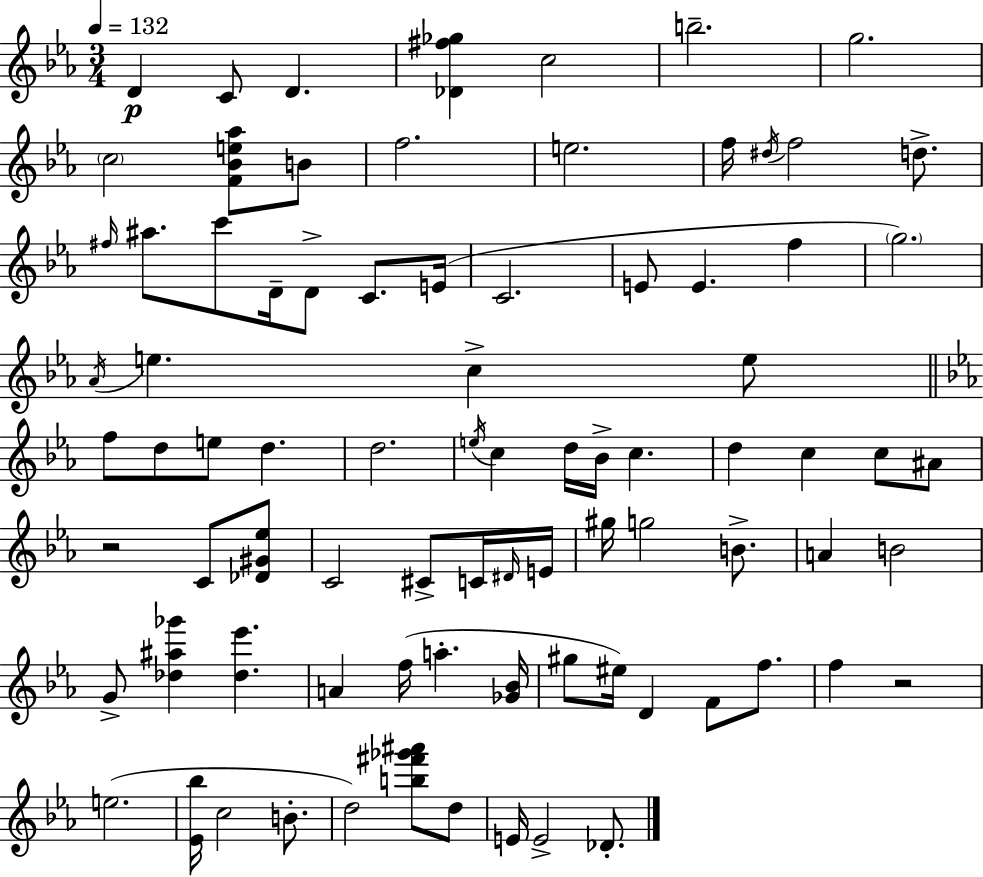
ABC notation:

X:1
T:
M:3/4
L:1/8
Q:1/4=132
K:Cm
!p!D2 C D3 | [_D^f_g]2 c4 | !tenuto!=b6 | g6 |
c4 [FB=ea] =B | f6 | =e6 | f/2 {/^d/2} f4 !accent!=d3/2 |
{^f/2} ^a3/2 c' !tenuto!D/2 !accent!D C3/2 (=E/2 | C6 | =E =E3 f2 | g6) |
{/A/2} =e3 !accent!c2 =e ||
K:Cm
f d =e d3 | d6 | {/=e/2} c2 d/2 !accent!B/2 c3 | d2 c2 c ^A |
z4 C [_D^Ge] | C4 !accent!^C =C/2 {^D/2} =E/2 | ^g/2 =g4 !accent!=B3/2 | =A2 =B4 |
!accent!G [_d^a_g']2 [_de']3 | =A2 (f/2 .=a3 [_GB]/2 | ^g ^e/2) D2 F f3/2 | f2 z4 |
(=e6 | [Eb]/2 c4 .=B3/2 | d4) [=b^f'_g'^a'] d | =E/2 !accent!=E4 ._D3/2 |]